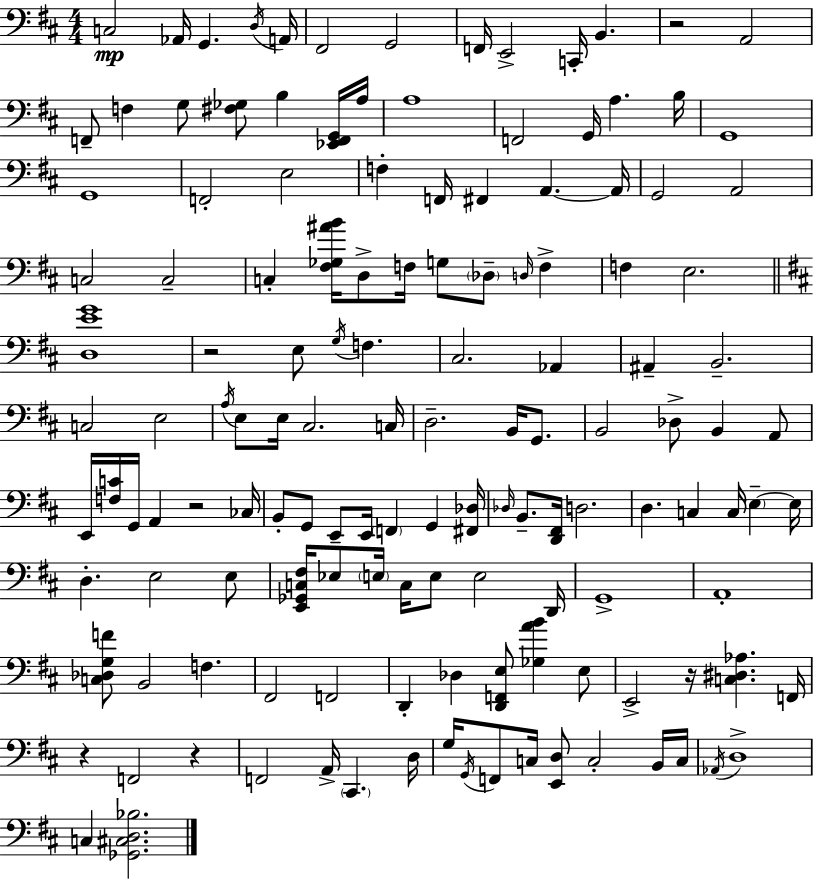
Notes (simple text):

C3/h Ab2/s G2/q. {D3/s} A2/s F#2/h G2/h F2/s E2/h C2/s B2/q. R/h A2/h F2/e F3/q G3/e [F#3,Gb3]/e B3/q [Eb2,F2,G2]/s A3/s A3/w F2/h G2/s A3/q. B3/s G2/w G2/w F2/h E3/h F3/q F2/s F#2/q A2/q. A2/s G2/h A2/h C3/h C3/h C3/q [F#3,Gb3,A#4,B4]/s D3/e F3/s G3/e Db3/e {D3/s} F3/q F3/q E3/h. [D3,E4,G4]/w R/h E3/e {G3/s} F3/q. C#3/h. Ab2/q A#2/q B2/h. C3/h E3/h {A3/s} E3/e E3/s C#3/h. C3/s D3/h. B2/s G2/e. B2/h Db3/e B2/q A2/e E2/s [F3,C4]/s G2/s A2/q R/h Cb3/s B2/e G2/e E2/e E2/s F2/q G2/q [F#2,Db3]/s {Db3/s} B2/e. [D2,F#2]/s D3/h. D3/q. C3/q C3/s E3/q E3/s D3/q. E3/h E3/e [E2,Gb2,C3,F#3]/s Eb3/e E3/s C3/s E3/e E3/h D2/s G2/w A2/w [C3,Db3,G3,F4]/e B2/h F3/q. F#2/h F2/h D2/q Db3/q [D2,F2,E3]/e [Gb3,A4,B4]/q E3/e E2/h R/s [C3,D#3,Ab3]/q. F2/s R/q F2/h R/q F2/h A2/s C#2/q. D3/s G3/s {G2/s} F2/e C3/s [E2,D3]/e C3/h B2/s C3/s {Ab2/s} D3/w C3/q [Gb2,C#3,D3,Bb3]/h.